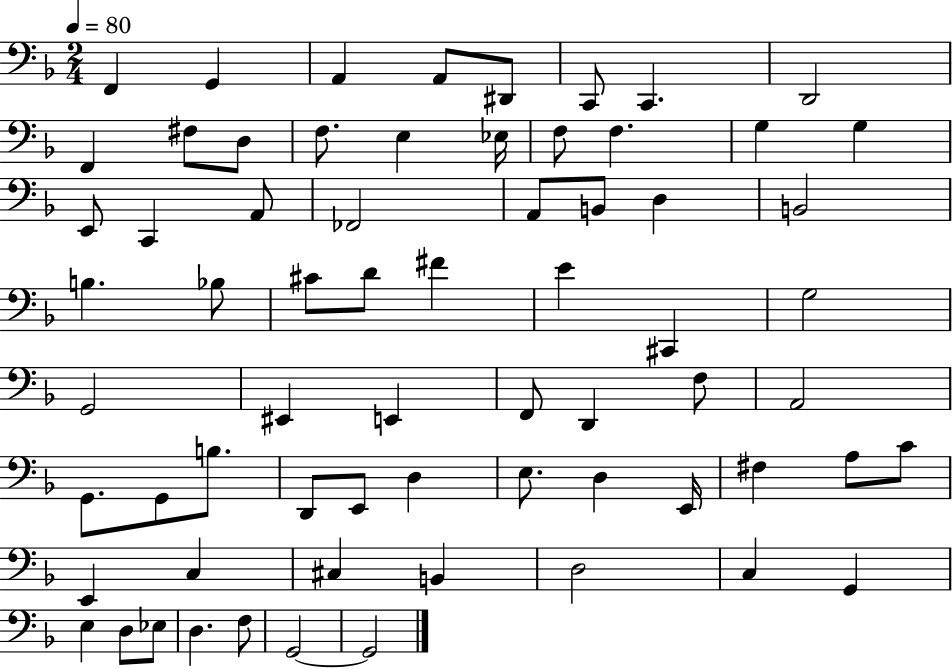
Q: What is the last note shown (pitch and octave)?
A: G2